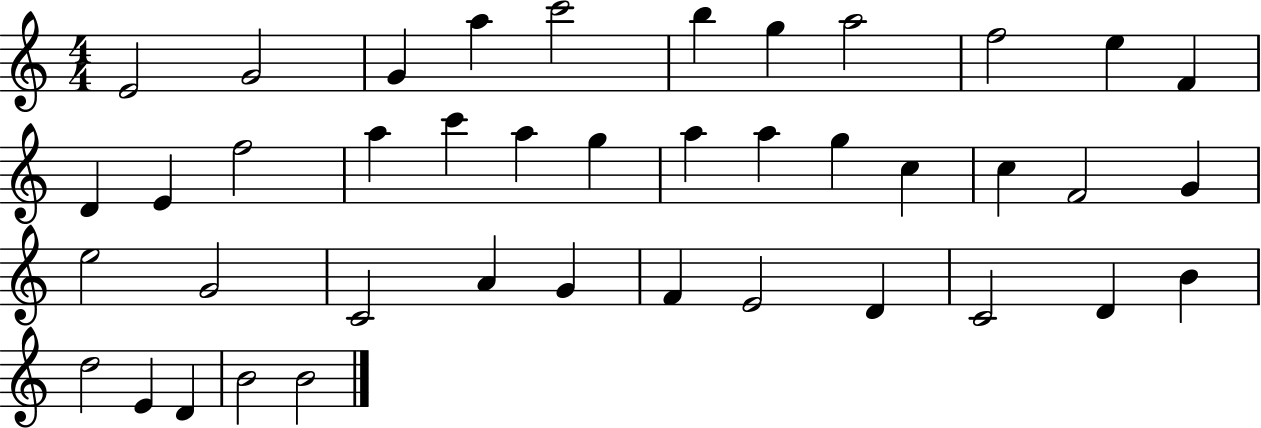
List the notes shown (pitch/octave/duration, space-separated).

E4/h G4/h G4/q A5/q C6/h B5/q G5/q A5/h F5/h E5/q F4/q D4/q E4/q F5/h A5/q C6/q A5/q G5/q A5/q A5/q G5/q C5/q C5/q F4/h G4/q E5/h G4/h C4/h A4/q G4/q F4/q E4/h D4/q C4/h D4/q B4/q D5/h E4/q D4/q B4/h B4/h